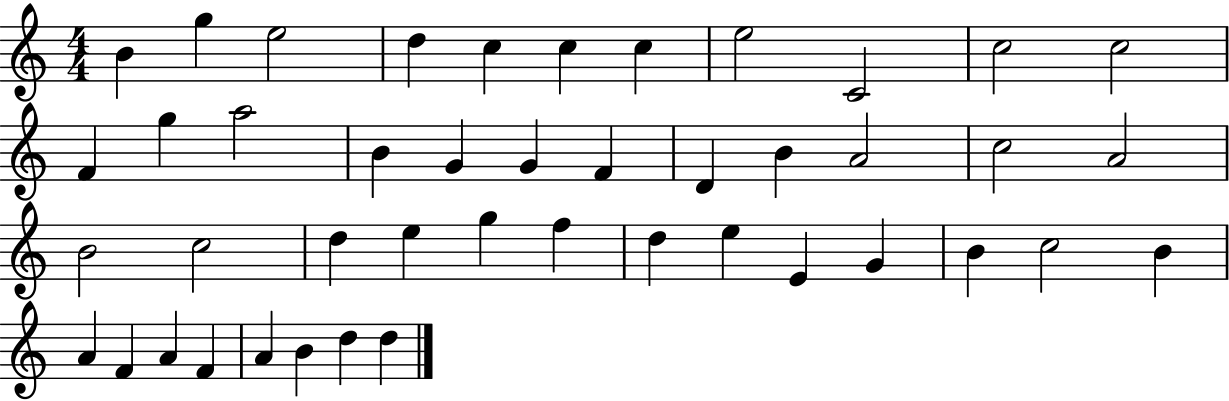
{
  \clef treble
  \numericTimeSignature
  \time 4/4
  \key c \major
  b'4 g''4 e''2 | d''4 c''4 c''4 c''4 | e''2 c'2 | c''2 c''2 | \break f'4 g''4 a''2 | b'4 g'4 g'4 f'4 | d'4 b'4 a'2 | c''2 a'2 | \break b'2 c''2 | d''4 e''4 g''4 f''4 | d''4 e''4 e'4 g'4 | b'4 c''2 b'4 | \break a'4 f'4 a'4 f'4 | a'4 b'4 d''4 d''4 | \bar "|."
}